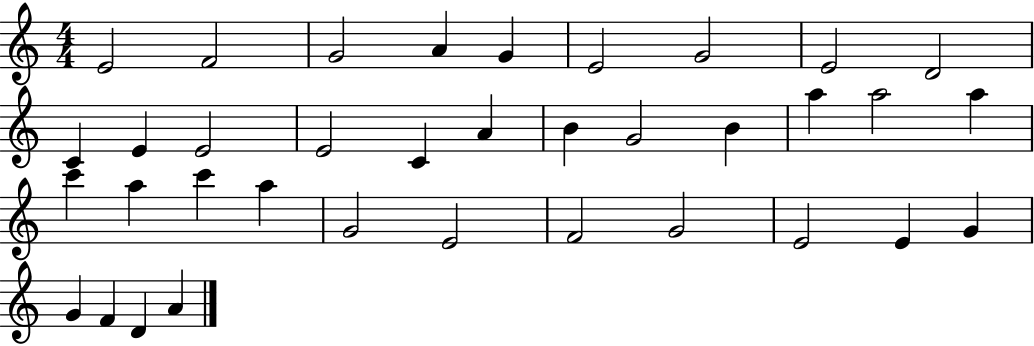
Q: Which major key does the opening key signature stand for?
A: C major